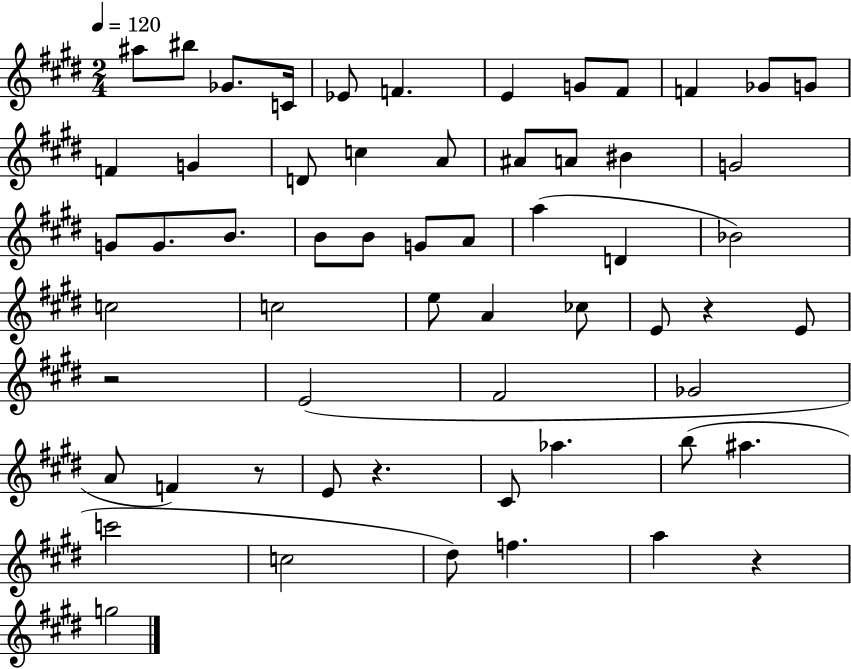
A#5/e B#5/e Gb4/e. C4/s Eb4/e F4/q. E4/q G4/e F#4/e F4/q Gb4/e G4/e F4/q G4/q D4/e C5/q A4/e A#4/e A4/e B#4/q G4/h G4/e G4/e. B4/e. B4/e B4/e G4/e A4/e A5/q D4/q Bb4/h C5/h C5/h E5/e A4/q Cb5/e E4/e R/q E4/e R/h E4/h F#4/h Gb4/h A4/e F4/q R/e E4/e R/q. C#4/e Ab5/q. B5/e A#5/q. C6/h C5/h D#5/e F5/q. A5/q R/q G5/h